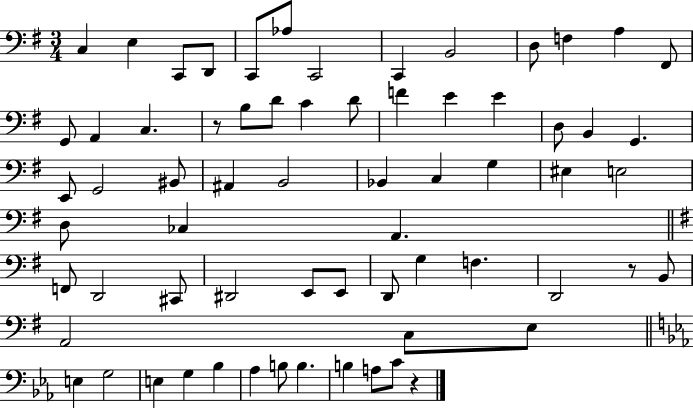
C3/q E3/q C2/e D2/e C2/e Ab3/e C2/h C2/q B2/h D3/e F3/q A3/q F#2/e G2/e A2/q C3/q. R/e B3/e D4/e C4/q D4/e F4/q E4/q E4/q D3/e B2/q G2/q. E2/e G2/h B#2/e A#2/q B2/h Bb2/q C3/q G3/q E#3/q E3/h D3/e Cb3/q A2/q. F2/e D2/h C#2/e D#2/h E2/e E2/e D2/e G3/q F3/q. D2/h R/e B2/e A2/h C3/e E3/e E3/q G3/h E3/q G3/q Bb3/q Ab3/q B3/e B3/q. B3/q A3/e C4/e R/q